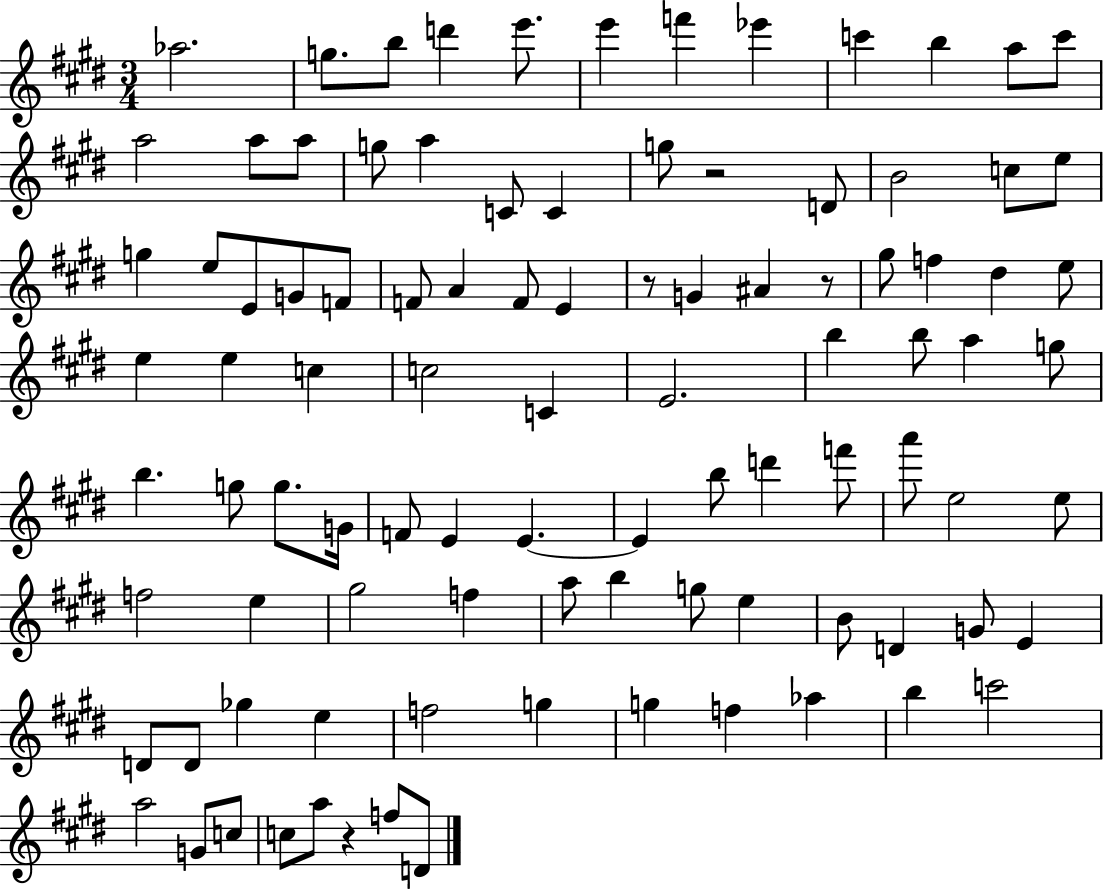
{
  \clef treble
  \numericTimeSignature
  \time 3/4
  \key e \major
  aes''2. | g''8. b''8 d'''4 e'''8. | e'''4 f'''4 ees'''4 | c'''4 b''4 a''8 c'''8 | \break a''2 a''8 a''8 | g''8 a''4 c'8 c'4 | g''8 r2 d'8 | b'2 c''8 e''8 | \break g''4 e''8 e'8 g'8 f'8 | f'8 a'4 f'8 e'4 | r8 g'4 ais'4 r8 | gis''8 f''4 dis''4 e''8 | \break e''4 e''4 c''4 | c''2 c'4 | e'2. | b''4 b''8 a''4 g''8 | \break b''4. g''8 g''8. g'16 | f'8 e'4 e'4.~ | e'4 b''8 d'''4 f'''8 | a'''8 e''2 e''8 | \break f''2 e''4 | gis''2 f''4 | a''8 b''4 g''8 e''4 | b'8 d'4 g'8 e'4 | \break d'8 d'8 ges''4 e''4 | f''2 g''4 | g''4 f''4 aes''4 | b''4 c'''2 | \break a''2 g'8 c''8 | c''8 a''8 r4 f''8 d'8 | \bar "|."
}